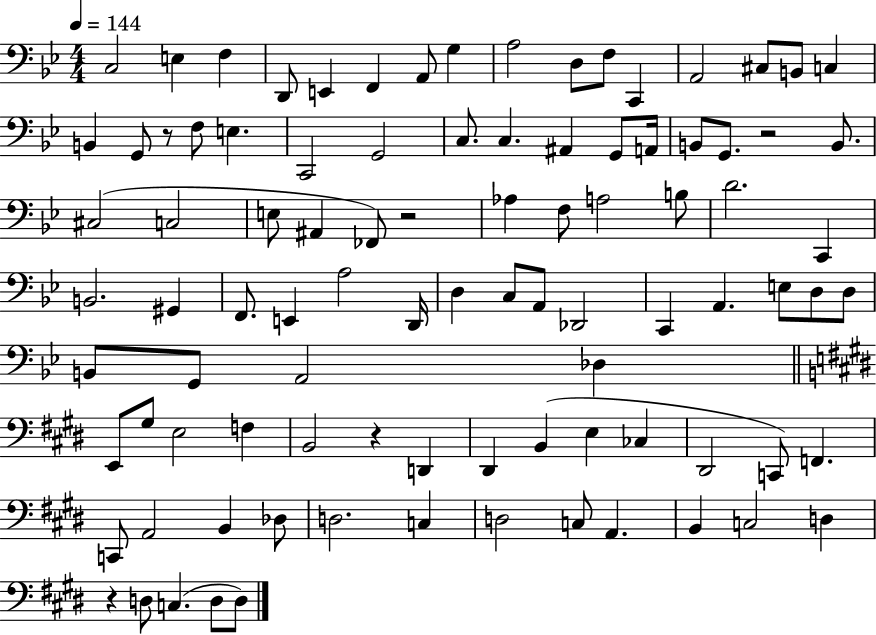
X:1
T:
M:4/4
L:1/8
Q:1/4=144
K:Bb clef=bass
C,4 =E,2 F,2 | D,, =E,,2 F,,2 A,, G,2 | A,4 D, F, C,,2 | A,,4 ^C, =B,, =C,2 |
=B,,2 G,, z F, =E,3 | C,,4 G,,4 | C,3/2 C,3 ^A,,2 G,, =A,,/2 | =B,, G,,3/2 z4 =B,,3/2 |
(^C,4 =C,4 | =E, ^A,,2 _F,,) z4 | _A,2 F, =A,4 =B, | D6 C,,2 |
=B,,6 ^G,,2 | F,,3/2 =E,,2 A,4 D,,/2 | D,2 C, A,, _D,,4 | C,,2 A,,3 =E, D, D, |
=B,, G,, A,,4 _D,2 ||
K:E clef=bass
E,, G, E,4 =F,2 | B,,4 z2 =D,,2 | D,,2 (B,,2 E,2 _C,2 | D,,4 =C,,) =F,,3 |
=C,, A,,4 B,,2 _D, | =D,6 =C,2 | =D,4 =C, A,,3 | B,,2 =C,4 =D,2 |
z2 =D, (=C,3 =D, =D,) |]